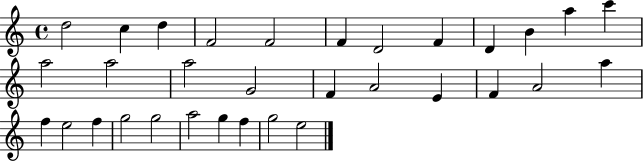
{
  \clef treble
  \time 4/4
  \defaultTimeSignature
  \key c \major
  d''2 c''4 d''4 | f'2 f'2 | f'4 d'2 f'4 | d'4 b'4 a''4 c'''4 | \break a''2 a''2 | a''2 g'2 | f'4 a'2 e'4 | f'4 a'2 a''4 | \break f''4 e''2 f''4 | g''2 g''2 | a''2 g''4 f''4 | g''2 e''2 | \break \bar "|."
}